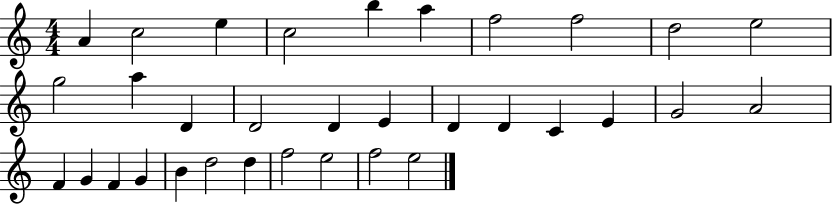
{
  \clef treble
  \numericTimeSignature
  \time 4/4
  \key c \major
  a'4 c''2 e''4 | c''2 b''4 a''4 | f''2 f''2 | d''2 e''2 | \break g''2 a''4 d'4 | d'2 d'4 e'4 | d'4 d'4 c'4 e'4 | g'2 a'2 | \break f'4 g'4 f'4 g'4 | b'4 d''2 d''4 | f''2 e''2 | f''2 e''2 | \break \bar "|."
}